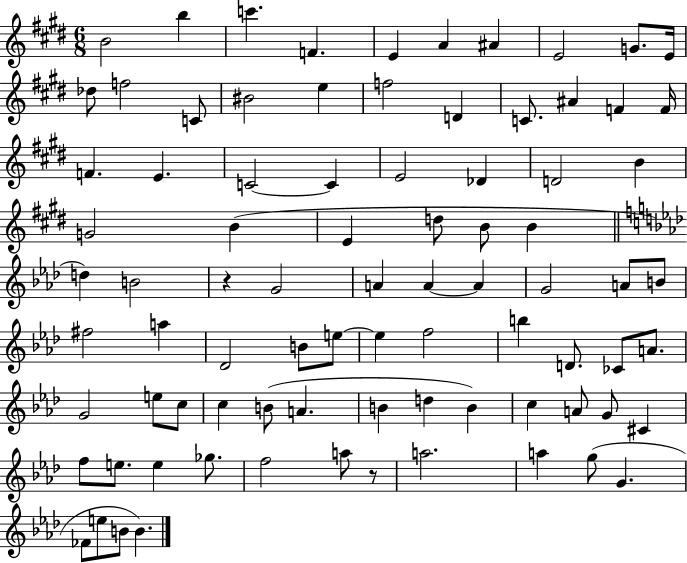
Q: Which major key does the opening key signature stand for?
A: E major